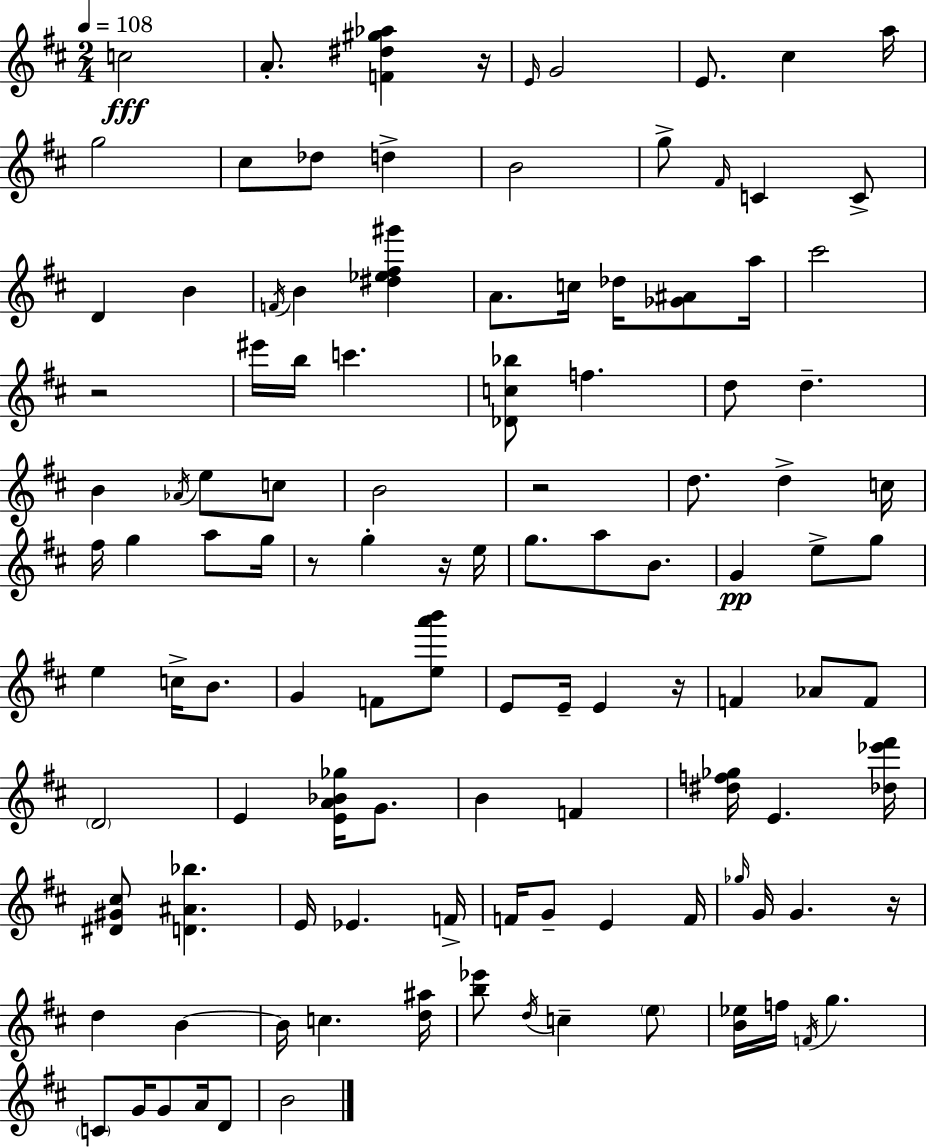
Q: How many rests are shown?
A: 7